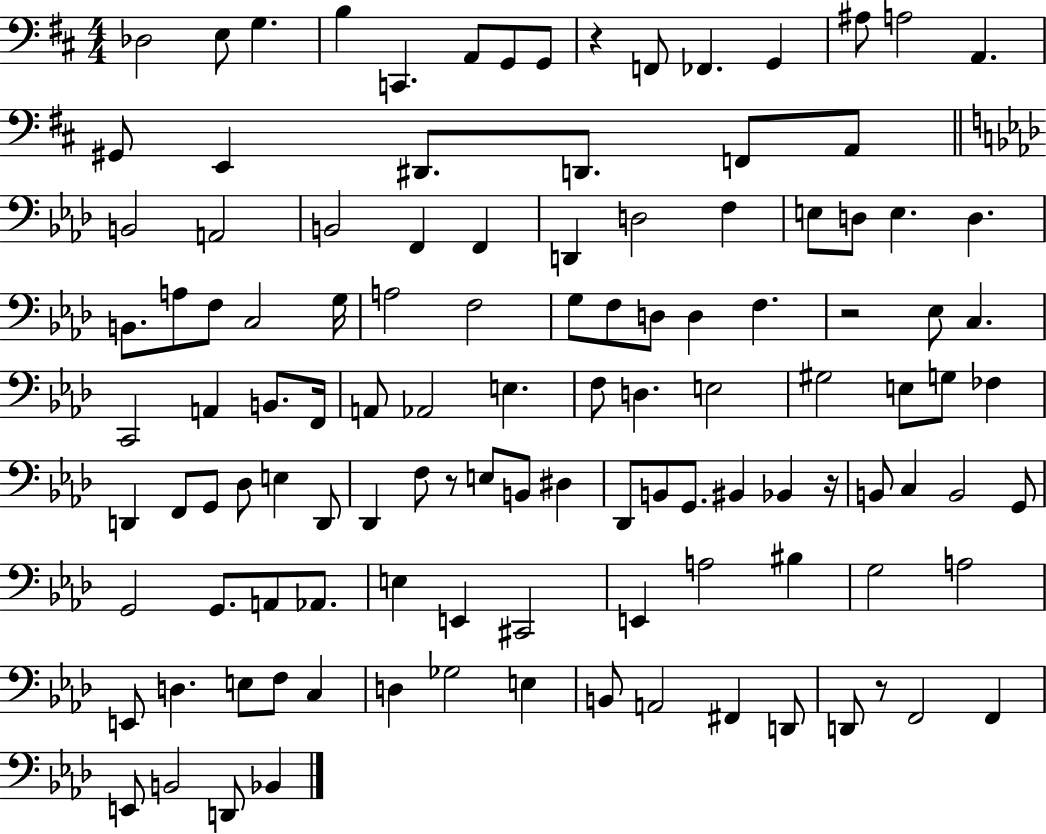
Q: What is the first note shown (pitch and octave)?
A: Db3